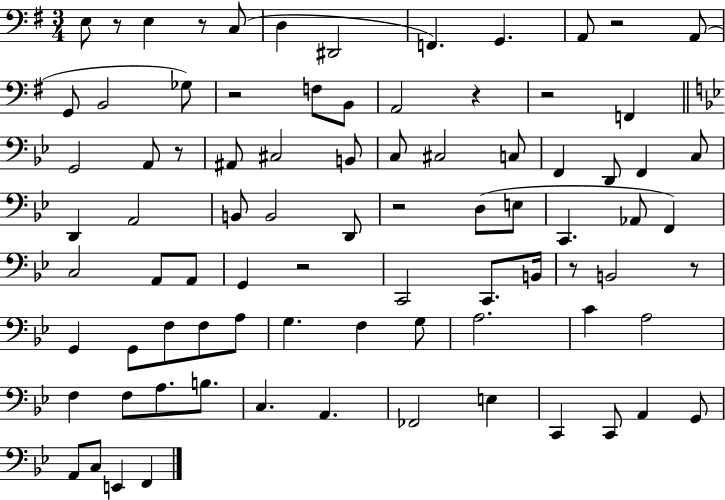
E3/e R/e E3/q R/e C3/e D3/q D#2/h F2/q. G2/q. A2/e R/h A2/e G2/e B2/h Gb3/e R/h F3/e B2/e A2/h R/q R/h F2/q G2/h A2/e R/e A#2/e C#3/h B2/e C3/e C#3/h C3/e F2/q D2/e F2/q C3/e D2/q A2/h B2/e B2/h D2/e R/h D3/e E3/e C2/q. Ab2/e F2/q C3/h A2/e A2/e G2/q R/h C2/h C2/e. B2/s R/e B2/h R/e G2/q G2/e F3/e F3/e A3/e G3/q. F3/q G3/e A3/h. C4/q A3/h F3/q F3/e A3/e. B3/e. C3/q. A2/q. Fb2/h E3/q C2/q C2/e A2/q G2/e A2/e C3/e E2/q F2/q